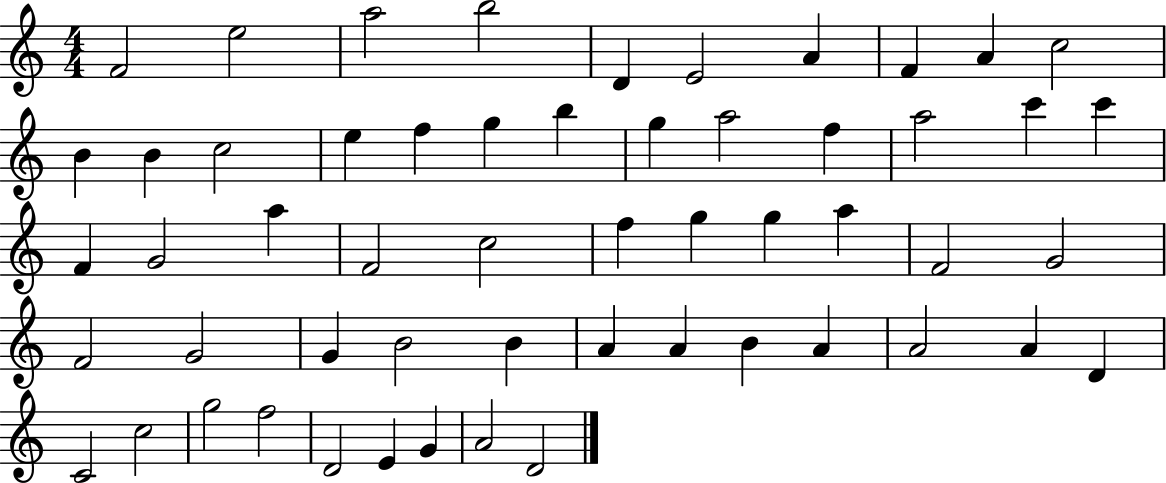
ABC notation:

X:1
T:
M:4/4
L:1/8
K:C
F4 e4 | a4 b4 | D2 E4 A2 | F2 A2 c4 |
B2 B2 c4 | e2 f2 g2 b2 | g2 a4 f2 | a4 c'2 c'2 |
F2 G4 a2 | F4 c4 | f2 g2 g2 a2 | F4 G4 |
F4 G4 | G2 B4 B2 | A2 A2 B2 A2 | A4 A2 D2 |
C4 c4 | g4 f4 | D4 E2 G2 | A4 D4 |]